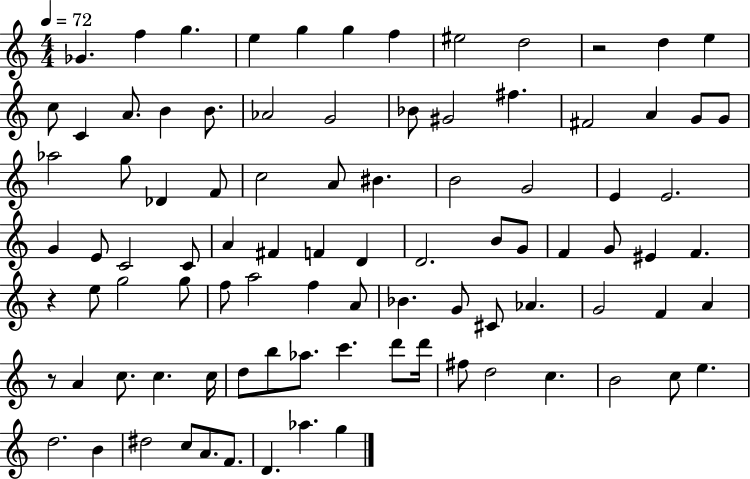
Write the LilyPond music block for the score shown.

{
  \clef treble
  \numericTimeSignature
  \time 4/4
  \key c \major
  \tempo 4 = 72
  ges'4. f''4 g''4. | e''4 g''4 g''4 f''4 | eis''2 d''2 | r2 d''4 e''4 | \break c''8 c'4 a'8. b'4 b'8. | aes'2 g'2 | bes'8 gis'2 fis''4. | fis'2 a'4 g'8 g'8 | \break aes''2 g''8 des'4 f'8 | c''2 a'8 bis'4. | b'2 g'2 | e'4 e'2. | \break g'4 e'8 c'2 c'8 | a'4 fis'4 f'4 d'4 | d'2. b'8 g'8 | f'4 g'8 eis'4 f'4. | \break r4 e''8 g''2 g''8 | f''8 a''2 f''4 a'8 | bes'4. g'8 cis'8 aes'4. | g'2 f'4 a'4 | \break r8 a'4 c''8. c''4. c''16 | d''8 b''8 aes''8. c'''4. d'''8 d'''16 | fis''8 d''2 c''4. | b'2 c''8 e''4. | \break d''2. b'4 | dis''2 c''8 a'8. f'8. | d'4. aes''4. g''4 | \bar "|."
}